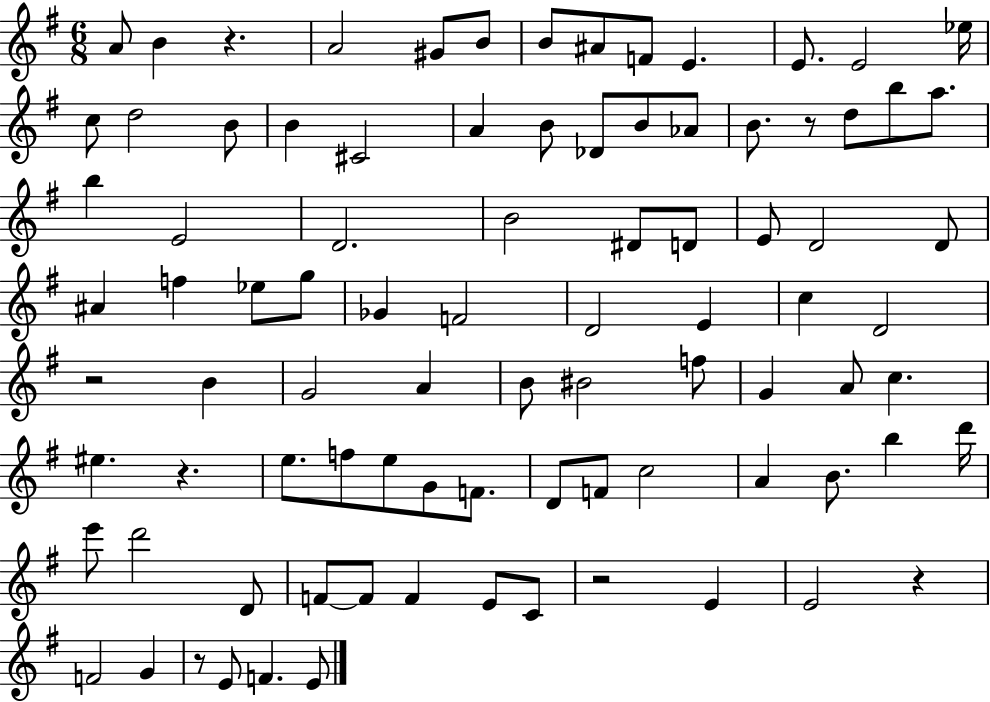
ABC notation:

X:1
T:
M:6/8
L:1/8
K:G
A B2 z3 | A4 ^G B | B ^A =F E3 | E3/2 E4 _e/2 |
c d4 B | B2 ^C4 | A2 B _D B _A | B3/2 z d b a3/2 |
b2 E4 | D6 | B4 ^D =D | E D4 D |
^A2 =f2 _e g | _G2 =F4 | D4 E2 | c2 D4 |
z4 B2 | G4 A2 | B ^B4 =f | G2 A c3 |
^e3 z3 | e3/2 =f e G =F3/2 | D =F c4 | A2 B3/2 b2 d'/2 |
e' d'4 D | =F- =F =F2 E C | z4 E2 | E4 z2 |
=F4 G2 | z E =F3 E |]